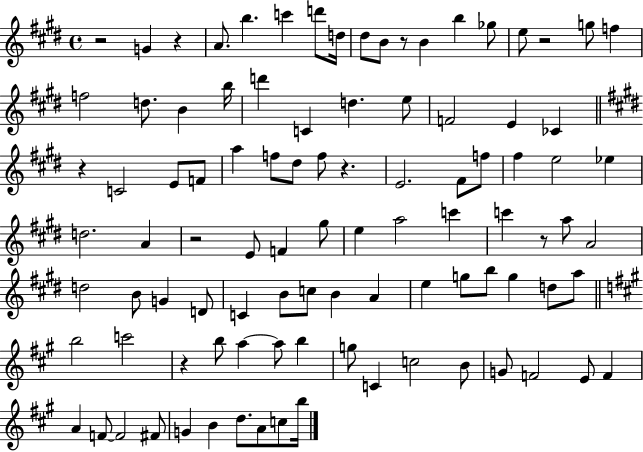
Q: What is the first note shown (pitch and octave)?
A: G4